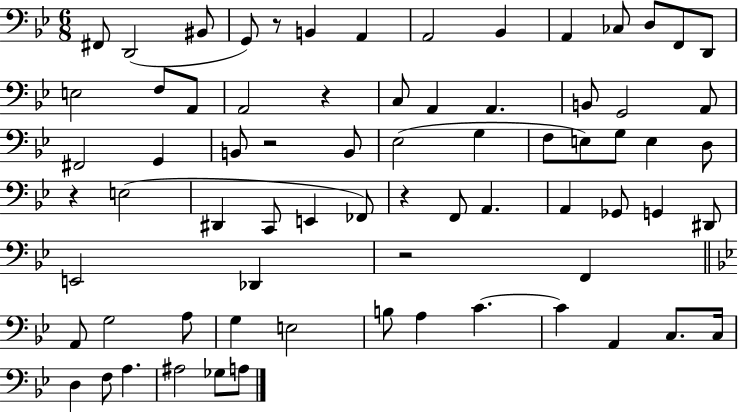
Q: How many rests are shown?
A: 6